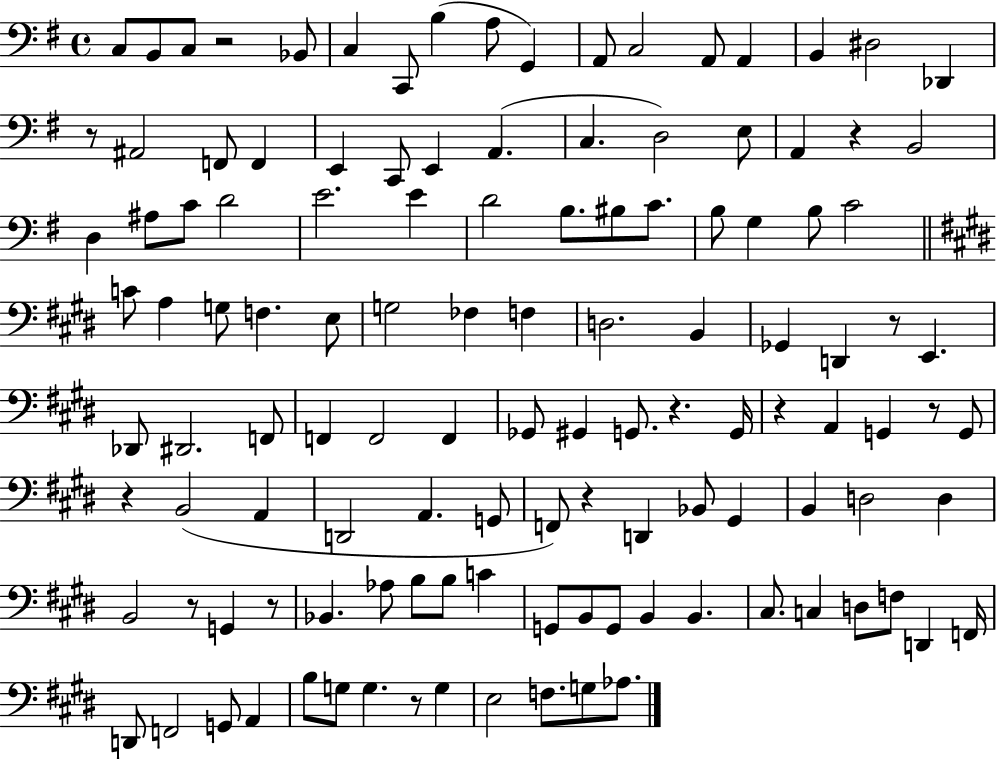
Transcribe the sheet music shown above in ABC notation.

X:1
T:
M:C
L:1/8
K:G clef=bass
C, B,, C, z4 _B,, | C,2 C,, (B,2 A, G,,2) | A,, C,4 A,, A,,2 | B,,2 ^D,4 _D,,2 |
z ^A,,4 =F,, =F,,2 | E,,2 C,, E,,2 (A,,3 | C,3 D,4) E, | A,,2 z2 B,,4 |
D,2 ^A, C D4 | E6 E2 | D4 B,3/2 ^B, C3/2 | B, G,2 B, C4 ||
K:E clef=bass
=C A,2 =G, =F,3 E, | =G,4 _F,2 =F,2 | =D,6 B,,2 | _G,,2 =D,,2 z E,,3 |
_D,, ^D,,6 =F,, | =F,,2 =F,,4 =F,,2 | _G,, ^G,,2 =G,,3/2 z3 =G,,/2 | z2 A,,2 =G,,2 z =G,, |
z2 (B,,4 A,,2 | =D,,4 A,,3 =G,, | =F,,) z2 =D,,2 _B,, G,,2 | B,,2 =D,4 =D,2 |
B,,4 z =G,,2 z | _B,,3 _A, =B, =B, =C2 | =G,, B,, =G,, B,,2 B,,3 | C,3/2 =C,2 =D, =F, =D,,2 =F,,/2 |
=D,, =F,,4 =G,, A,,2 | B, =G, =G,3 z =G,2 | E,4 =F,3/2 =G, _A,3/2 |]